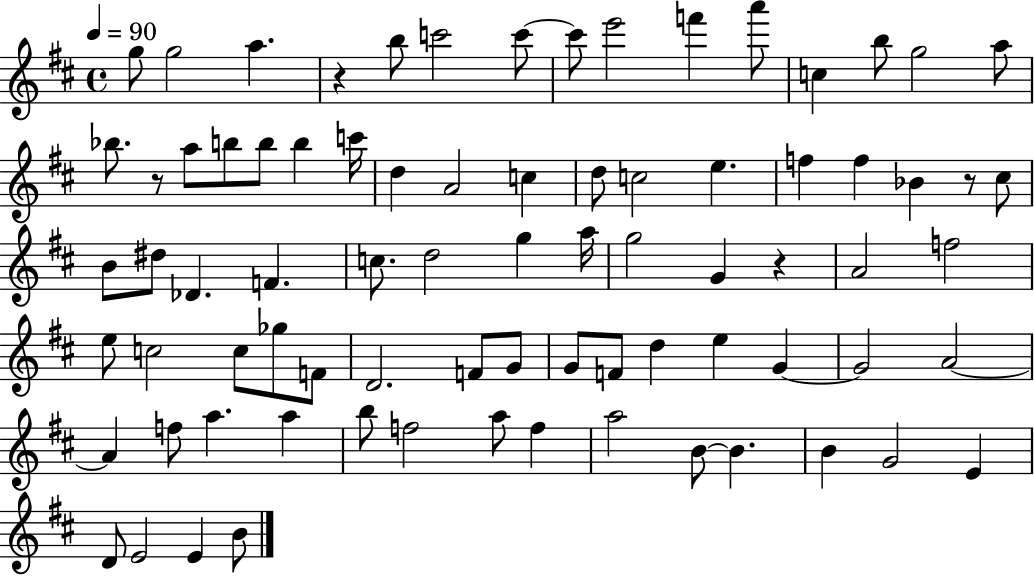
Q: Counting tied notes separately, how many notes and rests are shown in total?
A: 79